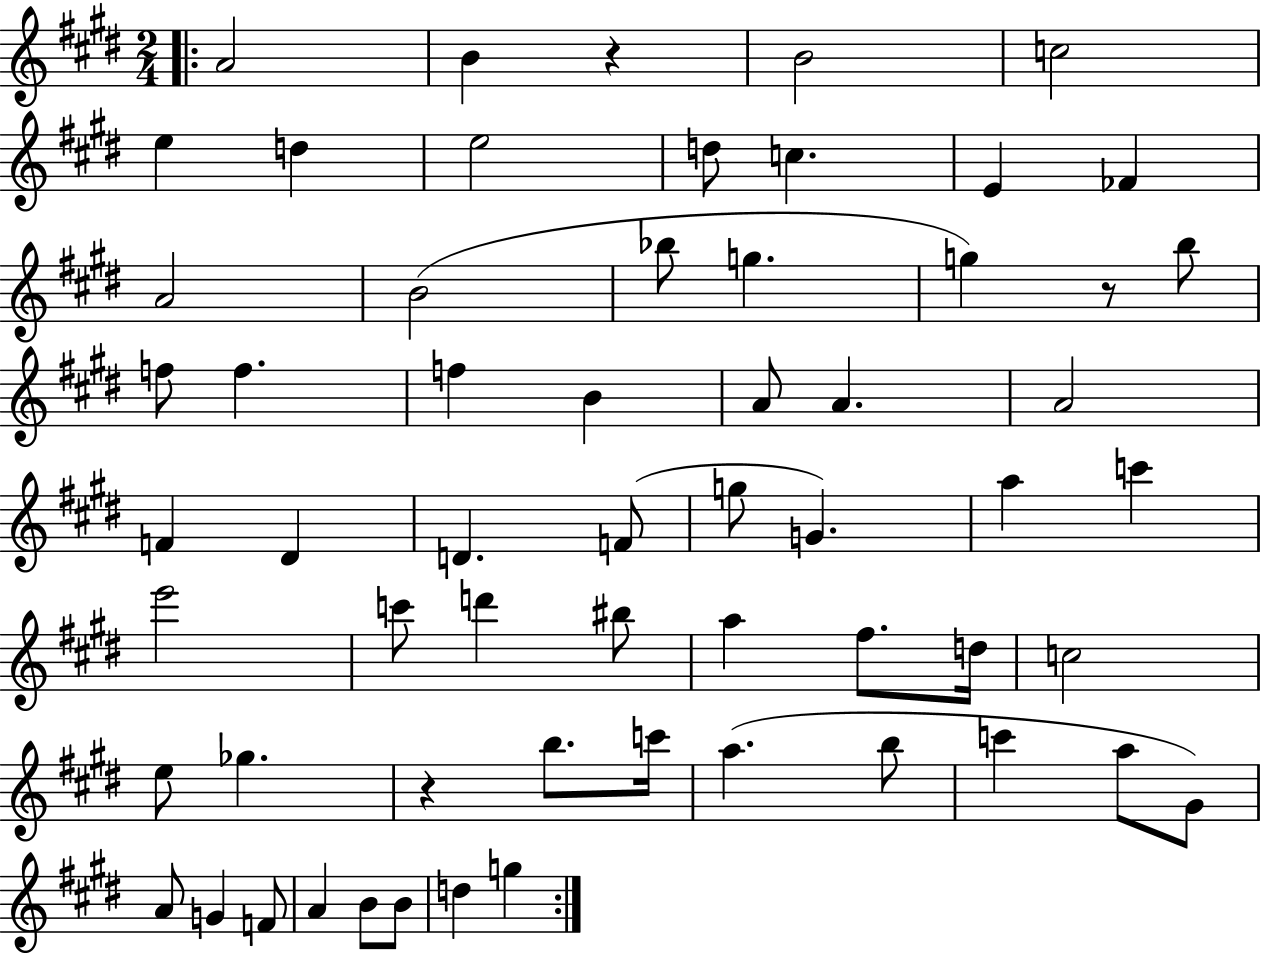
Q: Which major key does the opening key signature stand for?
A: E major